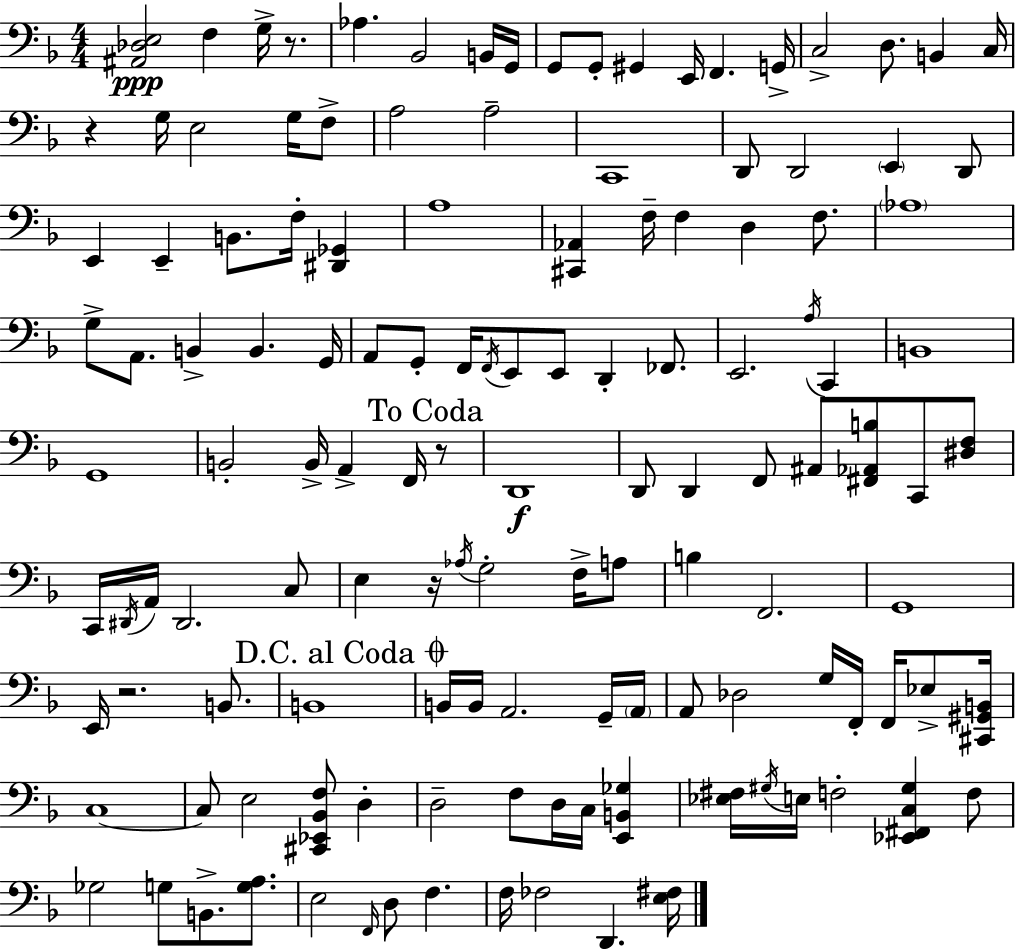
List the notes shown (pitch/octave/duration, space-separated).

[A#2,Db3,E3]/h F3/q G3/s R/e. Ab3/q. Bb2/h B2/s G2/s G2/e G2/e G#2/q E2/s F2/q. G2/s C3/h D3/e. B2/q C3/s R/q G3/s E3/h G3/s F3/e A3/h A3/h C2/w D2/e D2/h E2/q D2/e E2/q E2/q B2/e. F3/s [D#2,Gb2]/q A3/w [C#2,Ab2]/q F3/s F3/q D3/q F3/e. Ab3/w G3/e A2/e. B2/q B2/q. G2/s A2/e G2/e F2/s {F2/s} E2/e E2/e D2/q Fb2/e. E2/h. {A3/s} C2/q B2/w G2/w B2/h B2/s A2/q F2/s R/e D2/w D2/e D2/q F2/e A#2/e [F#2,Ab2,B3]/e C2/e [D#3,F3]/e C2/s {D#2/s} A2/s D#2/h. C3/e E3/q R/s {Ab3/s} G3/h F3/s A3/e B3/q F2/h. G2/w E2/s R/h. B2/e. B2/w B2/s B2/s A2/h. G2/s A2/s A2/e Db3/h G3/s F2/s F2/s Eb3/e [C#2,G#2,B2]/s C3/w C3/e E3/h [C#2,Eb2,Bb2,F3]/e D3/q D3/h F3/e D3/s C3/s [E2,B2,Gb3]/q [Eb3,F#3]/s {G#3/s} E3/s F3/h [Eb2,F#2,C3,G#3]/q F3/e Gb3/h G3/e B2/e. [G3,A3]/e. E3/h {F2/s} D3/e F3/q. F3/s Fb3/h D2/q. [E3,F#3]/s